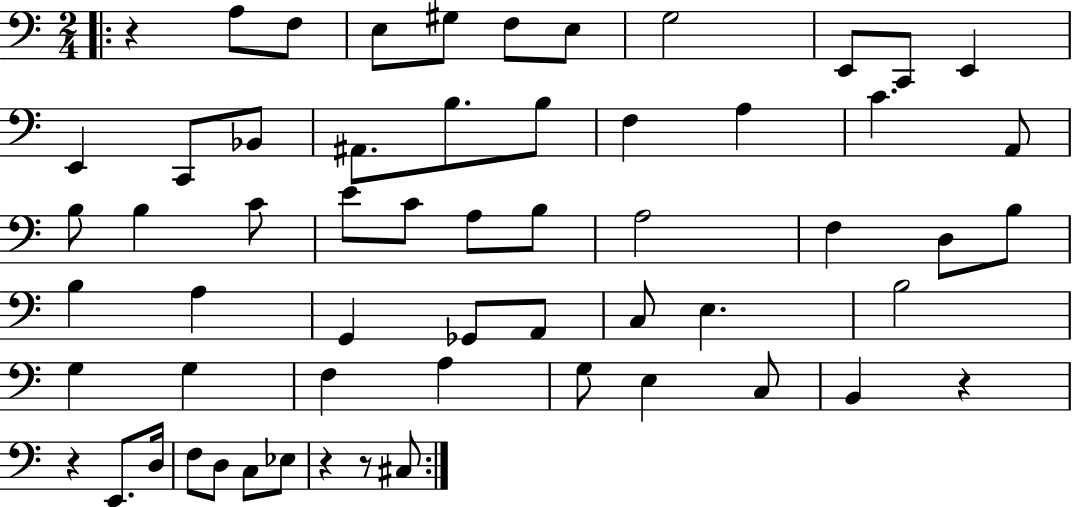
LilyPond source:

{
  \clef bass
  \numericTimeSignature
  \time 2/4
  \key c \major
  \repeat volta 2 { \bar ".|:" r4 a8 f8 | e8 gis8 f8 e8 | g2 | e,8 c,8 e,4 | \break e,4 c,8 bes,8 | ais,8. b8. b8 | f4 a4 | c'4. a,8 | \break b8 b4 c'8 | e'8 c'8 a8 b8 | a2 | f4 d8 b8 | \break b4 a4 | g,4 ges,8 a,8 | c8 e4. | b2 | \break g4 g4 | f4 a4 | g8 e4 c8 | b,4 r4 | \break r4 e,8. d16 | f8 d8 c8 ees8 | r4 r8 cis8 | }
}